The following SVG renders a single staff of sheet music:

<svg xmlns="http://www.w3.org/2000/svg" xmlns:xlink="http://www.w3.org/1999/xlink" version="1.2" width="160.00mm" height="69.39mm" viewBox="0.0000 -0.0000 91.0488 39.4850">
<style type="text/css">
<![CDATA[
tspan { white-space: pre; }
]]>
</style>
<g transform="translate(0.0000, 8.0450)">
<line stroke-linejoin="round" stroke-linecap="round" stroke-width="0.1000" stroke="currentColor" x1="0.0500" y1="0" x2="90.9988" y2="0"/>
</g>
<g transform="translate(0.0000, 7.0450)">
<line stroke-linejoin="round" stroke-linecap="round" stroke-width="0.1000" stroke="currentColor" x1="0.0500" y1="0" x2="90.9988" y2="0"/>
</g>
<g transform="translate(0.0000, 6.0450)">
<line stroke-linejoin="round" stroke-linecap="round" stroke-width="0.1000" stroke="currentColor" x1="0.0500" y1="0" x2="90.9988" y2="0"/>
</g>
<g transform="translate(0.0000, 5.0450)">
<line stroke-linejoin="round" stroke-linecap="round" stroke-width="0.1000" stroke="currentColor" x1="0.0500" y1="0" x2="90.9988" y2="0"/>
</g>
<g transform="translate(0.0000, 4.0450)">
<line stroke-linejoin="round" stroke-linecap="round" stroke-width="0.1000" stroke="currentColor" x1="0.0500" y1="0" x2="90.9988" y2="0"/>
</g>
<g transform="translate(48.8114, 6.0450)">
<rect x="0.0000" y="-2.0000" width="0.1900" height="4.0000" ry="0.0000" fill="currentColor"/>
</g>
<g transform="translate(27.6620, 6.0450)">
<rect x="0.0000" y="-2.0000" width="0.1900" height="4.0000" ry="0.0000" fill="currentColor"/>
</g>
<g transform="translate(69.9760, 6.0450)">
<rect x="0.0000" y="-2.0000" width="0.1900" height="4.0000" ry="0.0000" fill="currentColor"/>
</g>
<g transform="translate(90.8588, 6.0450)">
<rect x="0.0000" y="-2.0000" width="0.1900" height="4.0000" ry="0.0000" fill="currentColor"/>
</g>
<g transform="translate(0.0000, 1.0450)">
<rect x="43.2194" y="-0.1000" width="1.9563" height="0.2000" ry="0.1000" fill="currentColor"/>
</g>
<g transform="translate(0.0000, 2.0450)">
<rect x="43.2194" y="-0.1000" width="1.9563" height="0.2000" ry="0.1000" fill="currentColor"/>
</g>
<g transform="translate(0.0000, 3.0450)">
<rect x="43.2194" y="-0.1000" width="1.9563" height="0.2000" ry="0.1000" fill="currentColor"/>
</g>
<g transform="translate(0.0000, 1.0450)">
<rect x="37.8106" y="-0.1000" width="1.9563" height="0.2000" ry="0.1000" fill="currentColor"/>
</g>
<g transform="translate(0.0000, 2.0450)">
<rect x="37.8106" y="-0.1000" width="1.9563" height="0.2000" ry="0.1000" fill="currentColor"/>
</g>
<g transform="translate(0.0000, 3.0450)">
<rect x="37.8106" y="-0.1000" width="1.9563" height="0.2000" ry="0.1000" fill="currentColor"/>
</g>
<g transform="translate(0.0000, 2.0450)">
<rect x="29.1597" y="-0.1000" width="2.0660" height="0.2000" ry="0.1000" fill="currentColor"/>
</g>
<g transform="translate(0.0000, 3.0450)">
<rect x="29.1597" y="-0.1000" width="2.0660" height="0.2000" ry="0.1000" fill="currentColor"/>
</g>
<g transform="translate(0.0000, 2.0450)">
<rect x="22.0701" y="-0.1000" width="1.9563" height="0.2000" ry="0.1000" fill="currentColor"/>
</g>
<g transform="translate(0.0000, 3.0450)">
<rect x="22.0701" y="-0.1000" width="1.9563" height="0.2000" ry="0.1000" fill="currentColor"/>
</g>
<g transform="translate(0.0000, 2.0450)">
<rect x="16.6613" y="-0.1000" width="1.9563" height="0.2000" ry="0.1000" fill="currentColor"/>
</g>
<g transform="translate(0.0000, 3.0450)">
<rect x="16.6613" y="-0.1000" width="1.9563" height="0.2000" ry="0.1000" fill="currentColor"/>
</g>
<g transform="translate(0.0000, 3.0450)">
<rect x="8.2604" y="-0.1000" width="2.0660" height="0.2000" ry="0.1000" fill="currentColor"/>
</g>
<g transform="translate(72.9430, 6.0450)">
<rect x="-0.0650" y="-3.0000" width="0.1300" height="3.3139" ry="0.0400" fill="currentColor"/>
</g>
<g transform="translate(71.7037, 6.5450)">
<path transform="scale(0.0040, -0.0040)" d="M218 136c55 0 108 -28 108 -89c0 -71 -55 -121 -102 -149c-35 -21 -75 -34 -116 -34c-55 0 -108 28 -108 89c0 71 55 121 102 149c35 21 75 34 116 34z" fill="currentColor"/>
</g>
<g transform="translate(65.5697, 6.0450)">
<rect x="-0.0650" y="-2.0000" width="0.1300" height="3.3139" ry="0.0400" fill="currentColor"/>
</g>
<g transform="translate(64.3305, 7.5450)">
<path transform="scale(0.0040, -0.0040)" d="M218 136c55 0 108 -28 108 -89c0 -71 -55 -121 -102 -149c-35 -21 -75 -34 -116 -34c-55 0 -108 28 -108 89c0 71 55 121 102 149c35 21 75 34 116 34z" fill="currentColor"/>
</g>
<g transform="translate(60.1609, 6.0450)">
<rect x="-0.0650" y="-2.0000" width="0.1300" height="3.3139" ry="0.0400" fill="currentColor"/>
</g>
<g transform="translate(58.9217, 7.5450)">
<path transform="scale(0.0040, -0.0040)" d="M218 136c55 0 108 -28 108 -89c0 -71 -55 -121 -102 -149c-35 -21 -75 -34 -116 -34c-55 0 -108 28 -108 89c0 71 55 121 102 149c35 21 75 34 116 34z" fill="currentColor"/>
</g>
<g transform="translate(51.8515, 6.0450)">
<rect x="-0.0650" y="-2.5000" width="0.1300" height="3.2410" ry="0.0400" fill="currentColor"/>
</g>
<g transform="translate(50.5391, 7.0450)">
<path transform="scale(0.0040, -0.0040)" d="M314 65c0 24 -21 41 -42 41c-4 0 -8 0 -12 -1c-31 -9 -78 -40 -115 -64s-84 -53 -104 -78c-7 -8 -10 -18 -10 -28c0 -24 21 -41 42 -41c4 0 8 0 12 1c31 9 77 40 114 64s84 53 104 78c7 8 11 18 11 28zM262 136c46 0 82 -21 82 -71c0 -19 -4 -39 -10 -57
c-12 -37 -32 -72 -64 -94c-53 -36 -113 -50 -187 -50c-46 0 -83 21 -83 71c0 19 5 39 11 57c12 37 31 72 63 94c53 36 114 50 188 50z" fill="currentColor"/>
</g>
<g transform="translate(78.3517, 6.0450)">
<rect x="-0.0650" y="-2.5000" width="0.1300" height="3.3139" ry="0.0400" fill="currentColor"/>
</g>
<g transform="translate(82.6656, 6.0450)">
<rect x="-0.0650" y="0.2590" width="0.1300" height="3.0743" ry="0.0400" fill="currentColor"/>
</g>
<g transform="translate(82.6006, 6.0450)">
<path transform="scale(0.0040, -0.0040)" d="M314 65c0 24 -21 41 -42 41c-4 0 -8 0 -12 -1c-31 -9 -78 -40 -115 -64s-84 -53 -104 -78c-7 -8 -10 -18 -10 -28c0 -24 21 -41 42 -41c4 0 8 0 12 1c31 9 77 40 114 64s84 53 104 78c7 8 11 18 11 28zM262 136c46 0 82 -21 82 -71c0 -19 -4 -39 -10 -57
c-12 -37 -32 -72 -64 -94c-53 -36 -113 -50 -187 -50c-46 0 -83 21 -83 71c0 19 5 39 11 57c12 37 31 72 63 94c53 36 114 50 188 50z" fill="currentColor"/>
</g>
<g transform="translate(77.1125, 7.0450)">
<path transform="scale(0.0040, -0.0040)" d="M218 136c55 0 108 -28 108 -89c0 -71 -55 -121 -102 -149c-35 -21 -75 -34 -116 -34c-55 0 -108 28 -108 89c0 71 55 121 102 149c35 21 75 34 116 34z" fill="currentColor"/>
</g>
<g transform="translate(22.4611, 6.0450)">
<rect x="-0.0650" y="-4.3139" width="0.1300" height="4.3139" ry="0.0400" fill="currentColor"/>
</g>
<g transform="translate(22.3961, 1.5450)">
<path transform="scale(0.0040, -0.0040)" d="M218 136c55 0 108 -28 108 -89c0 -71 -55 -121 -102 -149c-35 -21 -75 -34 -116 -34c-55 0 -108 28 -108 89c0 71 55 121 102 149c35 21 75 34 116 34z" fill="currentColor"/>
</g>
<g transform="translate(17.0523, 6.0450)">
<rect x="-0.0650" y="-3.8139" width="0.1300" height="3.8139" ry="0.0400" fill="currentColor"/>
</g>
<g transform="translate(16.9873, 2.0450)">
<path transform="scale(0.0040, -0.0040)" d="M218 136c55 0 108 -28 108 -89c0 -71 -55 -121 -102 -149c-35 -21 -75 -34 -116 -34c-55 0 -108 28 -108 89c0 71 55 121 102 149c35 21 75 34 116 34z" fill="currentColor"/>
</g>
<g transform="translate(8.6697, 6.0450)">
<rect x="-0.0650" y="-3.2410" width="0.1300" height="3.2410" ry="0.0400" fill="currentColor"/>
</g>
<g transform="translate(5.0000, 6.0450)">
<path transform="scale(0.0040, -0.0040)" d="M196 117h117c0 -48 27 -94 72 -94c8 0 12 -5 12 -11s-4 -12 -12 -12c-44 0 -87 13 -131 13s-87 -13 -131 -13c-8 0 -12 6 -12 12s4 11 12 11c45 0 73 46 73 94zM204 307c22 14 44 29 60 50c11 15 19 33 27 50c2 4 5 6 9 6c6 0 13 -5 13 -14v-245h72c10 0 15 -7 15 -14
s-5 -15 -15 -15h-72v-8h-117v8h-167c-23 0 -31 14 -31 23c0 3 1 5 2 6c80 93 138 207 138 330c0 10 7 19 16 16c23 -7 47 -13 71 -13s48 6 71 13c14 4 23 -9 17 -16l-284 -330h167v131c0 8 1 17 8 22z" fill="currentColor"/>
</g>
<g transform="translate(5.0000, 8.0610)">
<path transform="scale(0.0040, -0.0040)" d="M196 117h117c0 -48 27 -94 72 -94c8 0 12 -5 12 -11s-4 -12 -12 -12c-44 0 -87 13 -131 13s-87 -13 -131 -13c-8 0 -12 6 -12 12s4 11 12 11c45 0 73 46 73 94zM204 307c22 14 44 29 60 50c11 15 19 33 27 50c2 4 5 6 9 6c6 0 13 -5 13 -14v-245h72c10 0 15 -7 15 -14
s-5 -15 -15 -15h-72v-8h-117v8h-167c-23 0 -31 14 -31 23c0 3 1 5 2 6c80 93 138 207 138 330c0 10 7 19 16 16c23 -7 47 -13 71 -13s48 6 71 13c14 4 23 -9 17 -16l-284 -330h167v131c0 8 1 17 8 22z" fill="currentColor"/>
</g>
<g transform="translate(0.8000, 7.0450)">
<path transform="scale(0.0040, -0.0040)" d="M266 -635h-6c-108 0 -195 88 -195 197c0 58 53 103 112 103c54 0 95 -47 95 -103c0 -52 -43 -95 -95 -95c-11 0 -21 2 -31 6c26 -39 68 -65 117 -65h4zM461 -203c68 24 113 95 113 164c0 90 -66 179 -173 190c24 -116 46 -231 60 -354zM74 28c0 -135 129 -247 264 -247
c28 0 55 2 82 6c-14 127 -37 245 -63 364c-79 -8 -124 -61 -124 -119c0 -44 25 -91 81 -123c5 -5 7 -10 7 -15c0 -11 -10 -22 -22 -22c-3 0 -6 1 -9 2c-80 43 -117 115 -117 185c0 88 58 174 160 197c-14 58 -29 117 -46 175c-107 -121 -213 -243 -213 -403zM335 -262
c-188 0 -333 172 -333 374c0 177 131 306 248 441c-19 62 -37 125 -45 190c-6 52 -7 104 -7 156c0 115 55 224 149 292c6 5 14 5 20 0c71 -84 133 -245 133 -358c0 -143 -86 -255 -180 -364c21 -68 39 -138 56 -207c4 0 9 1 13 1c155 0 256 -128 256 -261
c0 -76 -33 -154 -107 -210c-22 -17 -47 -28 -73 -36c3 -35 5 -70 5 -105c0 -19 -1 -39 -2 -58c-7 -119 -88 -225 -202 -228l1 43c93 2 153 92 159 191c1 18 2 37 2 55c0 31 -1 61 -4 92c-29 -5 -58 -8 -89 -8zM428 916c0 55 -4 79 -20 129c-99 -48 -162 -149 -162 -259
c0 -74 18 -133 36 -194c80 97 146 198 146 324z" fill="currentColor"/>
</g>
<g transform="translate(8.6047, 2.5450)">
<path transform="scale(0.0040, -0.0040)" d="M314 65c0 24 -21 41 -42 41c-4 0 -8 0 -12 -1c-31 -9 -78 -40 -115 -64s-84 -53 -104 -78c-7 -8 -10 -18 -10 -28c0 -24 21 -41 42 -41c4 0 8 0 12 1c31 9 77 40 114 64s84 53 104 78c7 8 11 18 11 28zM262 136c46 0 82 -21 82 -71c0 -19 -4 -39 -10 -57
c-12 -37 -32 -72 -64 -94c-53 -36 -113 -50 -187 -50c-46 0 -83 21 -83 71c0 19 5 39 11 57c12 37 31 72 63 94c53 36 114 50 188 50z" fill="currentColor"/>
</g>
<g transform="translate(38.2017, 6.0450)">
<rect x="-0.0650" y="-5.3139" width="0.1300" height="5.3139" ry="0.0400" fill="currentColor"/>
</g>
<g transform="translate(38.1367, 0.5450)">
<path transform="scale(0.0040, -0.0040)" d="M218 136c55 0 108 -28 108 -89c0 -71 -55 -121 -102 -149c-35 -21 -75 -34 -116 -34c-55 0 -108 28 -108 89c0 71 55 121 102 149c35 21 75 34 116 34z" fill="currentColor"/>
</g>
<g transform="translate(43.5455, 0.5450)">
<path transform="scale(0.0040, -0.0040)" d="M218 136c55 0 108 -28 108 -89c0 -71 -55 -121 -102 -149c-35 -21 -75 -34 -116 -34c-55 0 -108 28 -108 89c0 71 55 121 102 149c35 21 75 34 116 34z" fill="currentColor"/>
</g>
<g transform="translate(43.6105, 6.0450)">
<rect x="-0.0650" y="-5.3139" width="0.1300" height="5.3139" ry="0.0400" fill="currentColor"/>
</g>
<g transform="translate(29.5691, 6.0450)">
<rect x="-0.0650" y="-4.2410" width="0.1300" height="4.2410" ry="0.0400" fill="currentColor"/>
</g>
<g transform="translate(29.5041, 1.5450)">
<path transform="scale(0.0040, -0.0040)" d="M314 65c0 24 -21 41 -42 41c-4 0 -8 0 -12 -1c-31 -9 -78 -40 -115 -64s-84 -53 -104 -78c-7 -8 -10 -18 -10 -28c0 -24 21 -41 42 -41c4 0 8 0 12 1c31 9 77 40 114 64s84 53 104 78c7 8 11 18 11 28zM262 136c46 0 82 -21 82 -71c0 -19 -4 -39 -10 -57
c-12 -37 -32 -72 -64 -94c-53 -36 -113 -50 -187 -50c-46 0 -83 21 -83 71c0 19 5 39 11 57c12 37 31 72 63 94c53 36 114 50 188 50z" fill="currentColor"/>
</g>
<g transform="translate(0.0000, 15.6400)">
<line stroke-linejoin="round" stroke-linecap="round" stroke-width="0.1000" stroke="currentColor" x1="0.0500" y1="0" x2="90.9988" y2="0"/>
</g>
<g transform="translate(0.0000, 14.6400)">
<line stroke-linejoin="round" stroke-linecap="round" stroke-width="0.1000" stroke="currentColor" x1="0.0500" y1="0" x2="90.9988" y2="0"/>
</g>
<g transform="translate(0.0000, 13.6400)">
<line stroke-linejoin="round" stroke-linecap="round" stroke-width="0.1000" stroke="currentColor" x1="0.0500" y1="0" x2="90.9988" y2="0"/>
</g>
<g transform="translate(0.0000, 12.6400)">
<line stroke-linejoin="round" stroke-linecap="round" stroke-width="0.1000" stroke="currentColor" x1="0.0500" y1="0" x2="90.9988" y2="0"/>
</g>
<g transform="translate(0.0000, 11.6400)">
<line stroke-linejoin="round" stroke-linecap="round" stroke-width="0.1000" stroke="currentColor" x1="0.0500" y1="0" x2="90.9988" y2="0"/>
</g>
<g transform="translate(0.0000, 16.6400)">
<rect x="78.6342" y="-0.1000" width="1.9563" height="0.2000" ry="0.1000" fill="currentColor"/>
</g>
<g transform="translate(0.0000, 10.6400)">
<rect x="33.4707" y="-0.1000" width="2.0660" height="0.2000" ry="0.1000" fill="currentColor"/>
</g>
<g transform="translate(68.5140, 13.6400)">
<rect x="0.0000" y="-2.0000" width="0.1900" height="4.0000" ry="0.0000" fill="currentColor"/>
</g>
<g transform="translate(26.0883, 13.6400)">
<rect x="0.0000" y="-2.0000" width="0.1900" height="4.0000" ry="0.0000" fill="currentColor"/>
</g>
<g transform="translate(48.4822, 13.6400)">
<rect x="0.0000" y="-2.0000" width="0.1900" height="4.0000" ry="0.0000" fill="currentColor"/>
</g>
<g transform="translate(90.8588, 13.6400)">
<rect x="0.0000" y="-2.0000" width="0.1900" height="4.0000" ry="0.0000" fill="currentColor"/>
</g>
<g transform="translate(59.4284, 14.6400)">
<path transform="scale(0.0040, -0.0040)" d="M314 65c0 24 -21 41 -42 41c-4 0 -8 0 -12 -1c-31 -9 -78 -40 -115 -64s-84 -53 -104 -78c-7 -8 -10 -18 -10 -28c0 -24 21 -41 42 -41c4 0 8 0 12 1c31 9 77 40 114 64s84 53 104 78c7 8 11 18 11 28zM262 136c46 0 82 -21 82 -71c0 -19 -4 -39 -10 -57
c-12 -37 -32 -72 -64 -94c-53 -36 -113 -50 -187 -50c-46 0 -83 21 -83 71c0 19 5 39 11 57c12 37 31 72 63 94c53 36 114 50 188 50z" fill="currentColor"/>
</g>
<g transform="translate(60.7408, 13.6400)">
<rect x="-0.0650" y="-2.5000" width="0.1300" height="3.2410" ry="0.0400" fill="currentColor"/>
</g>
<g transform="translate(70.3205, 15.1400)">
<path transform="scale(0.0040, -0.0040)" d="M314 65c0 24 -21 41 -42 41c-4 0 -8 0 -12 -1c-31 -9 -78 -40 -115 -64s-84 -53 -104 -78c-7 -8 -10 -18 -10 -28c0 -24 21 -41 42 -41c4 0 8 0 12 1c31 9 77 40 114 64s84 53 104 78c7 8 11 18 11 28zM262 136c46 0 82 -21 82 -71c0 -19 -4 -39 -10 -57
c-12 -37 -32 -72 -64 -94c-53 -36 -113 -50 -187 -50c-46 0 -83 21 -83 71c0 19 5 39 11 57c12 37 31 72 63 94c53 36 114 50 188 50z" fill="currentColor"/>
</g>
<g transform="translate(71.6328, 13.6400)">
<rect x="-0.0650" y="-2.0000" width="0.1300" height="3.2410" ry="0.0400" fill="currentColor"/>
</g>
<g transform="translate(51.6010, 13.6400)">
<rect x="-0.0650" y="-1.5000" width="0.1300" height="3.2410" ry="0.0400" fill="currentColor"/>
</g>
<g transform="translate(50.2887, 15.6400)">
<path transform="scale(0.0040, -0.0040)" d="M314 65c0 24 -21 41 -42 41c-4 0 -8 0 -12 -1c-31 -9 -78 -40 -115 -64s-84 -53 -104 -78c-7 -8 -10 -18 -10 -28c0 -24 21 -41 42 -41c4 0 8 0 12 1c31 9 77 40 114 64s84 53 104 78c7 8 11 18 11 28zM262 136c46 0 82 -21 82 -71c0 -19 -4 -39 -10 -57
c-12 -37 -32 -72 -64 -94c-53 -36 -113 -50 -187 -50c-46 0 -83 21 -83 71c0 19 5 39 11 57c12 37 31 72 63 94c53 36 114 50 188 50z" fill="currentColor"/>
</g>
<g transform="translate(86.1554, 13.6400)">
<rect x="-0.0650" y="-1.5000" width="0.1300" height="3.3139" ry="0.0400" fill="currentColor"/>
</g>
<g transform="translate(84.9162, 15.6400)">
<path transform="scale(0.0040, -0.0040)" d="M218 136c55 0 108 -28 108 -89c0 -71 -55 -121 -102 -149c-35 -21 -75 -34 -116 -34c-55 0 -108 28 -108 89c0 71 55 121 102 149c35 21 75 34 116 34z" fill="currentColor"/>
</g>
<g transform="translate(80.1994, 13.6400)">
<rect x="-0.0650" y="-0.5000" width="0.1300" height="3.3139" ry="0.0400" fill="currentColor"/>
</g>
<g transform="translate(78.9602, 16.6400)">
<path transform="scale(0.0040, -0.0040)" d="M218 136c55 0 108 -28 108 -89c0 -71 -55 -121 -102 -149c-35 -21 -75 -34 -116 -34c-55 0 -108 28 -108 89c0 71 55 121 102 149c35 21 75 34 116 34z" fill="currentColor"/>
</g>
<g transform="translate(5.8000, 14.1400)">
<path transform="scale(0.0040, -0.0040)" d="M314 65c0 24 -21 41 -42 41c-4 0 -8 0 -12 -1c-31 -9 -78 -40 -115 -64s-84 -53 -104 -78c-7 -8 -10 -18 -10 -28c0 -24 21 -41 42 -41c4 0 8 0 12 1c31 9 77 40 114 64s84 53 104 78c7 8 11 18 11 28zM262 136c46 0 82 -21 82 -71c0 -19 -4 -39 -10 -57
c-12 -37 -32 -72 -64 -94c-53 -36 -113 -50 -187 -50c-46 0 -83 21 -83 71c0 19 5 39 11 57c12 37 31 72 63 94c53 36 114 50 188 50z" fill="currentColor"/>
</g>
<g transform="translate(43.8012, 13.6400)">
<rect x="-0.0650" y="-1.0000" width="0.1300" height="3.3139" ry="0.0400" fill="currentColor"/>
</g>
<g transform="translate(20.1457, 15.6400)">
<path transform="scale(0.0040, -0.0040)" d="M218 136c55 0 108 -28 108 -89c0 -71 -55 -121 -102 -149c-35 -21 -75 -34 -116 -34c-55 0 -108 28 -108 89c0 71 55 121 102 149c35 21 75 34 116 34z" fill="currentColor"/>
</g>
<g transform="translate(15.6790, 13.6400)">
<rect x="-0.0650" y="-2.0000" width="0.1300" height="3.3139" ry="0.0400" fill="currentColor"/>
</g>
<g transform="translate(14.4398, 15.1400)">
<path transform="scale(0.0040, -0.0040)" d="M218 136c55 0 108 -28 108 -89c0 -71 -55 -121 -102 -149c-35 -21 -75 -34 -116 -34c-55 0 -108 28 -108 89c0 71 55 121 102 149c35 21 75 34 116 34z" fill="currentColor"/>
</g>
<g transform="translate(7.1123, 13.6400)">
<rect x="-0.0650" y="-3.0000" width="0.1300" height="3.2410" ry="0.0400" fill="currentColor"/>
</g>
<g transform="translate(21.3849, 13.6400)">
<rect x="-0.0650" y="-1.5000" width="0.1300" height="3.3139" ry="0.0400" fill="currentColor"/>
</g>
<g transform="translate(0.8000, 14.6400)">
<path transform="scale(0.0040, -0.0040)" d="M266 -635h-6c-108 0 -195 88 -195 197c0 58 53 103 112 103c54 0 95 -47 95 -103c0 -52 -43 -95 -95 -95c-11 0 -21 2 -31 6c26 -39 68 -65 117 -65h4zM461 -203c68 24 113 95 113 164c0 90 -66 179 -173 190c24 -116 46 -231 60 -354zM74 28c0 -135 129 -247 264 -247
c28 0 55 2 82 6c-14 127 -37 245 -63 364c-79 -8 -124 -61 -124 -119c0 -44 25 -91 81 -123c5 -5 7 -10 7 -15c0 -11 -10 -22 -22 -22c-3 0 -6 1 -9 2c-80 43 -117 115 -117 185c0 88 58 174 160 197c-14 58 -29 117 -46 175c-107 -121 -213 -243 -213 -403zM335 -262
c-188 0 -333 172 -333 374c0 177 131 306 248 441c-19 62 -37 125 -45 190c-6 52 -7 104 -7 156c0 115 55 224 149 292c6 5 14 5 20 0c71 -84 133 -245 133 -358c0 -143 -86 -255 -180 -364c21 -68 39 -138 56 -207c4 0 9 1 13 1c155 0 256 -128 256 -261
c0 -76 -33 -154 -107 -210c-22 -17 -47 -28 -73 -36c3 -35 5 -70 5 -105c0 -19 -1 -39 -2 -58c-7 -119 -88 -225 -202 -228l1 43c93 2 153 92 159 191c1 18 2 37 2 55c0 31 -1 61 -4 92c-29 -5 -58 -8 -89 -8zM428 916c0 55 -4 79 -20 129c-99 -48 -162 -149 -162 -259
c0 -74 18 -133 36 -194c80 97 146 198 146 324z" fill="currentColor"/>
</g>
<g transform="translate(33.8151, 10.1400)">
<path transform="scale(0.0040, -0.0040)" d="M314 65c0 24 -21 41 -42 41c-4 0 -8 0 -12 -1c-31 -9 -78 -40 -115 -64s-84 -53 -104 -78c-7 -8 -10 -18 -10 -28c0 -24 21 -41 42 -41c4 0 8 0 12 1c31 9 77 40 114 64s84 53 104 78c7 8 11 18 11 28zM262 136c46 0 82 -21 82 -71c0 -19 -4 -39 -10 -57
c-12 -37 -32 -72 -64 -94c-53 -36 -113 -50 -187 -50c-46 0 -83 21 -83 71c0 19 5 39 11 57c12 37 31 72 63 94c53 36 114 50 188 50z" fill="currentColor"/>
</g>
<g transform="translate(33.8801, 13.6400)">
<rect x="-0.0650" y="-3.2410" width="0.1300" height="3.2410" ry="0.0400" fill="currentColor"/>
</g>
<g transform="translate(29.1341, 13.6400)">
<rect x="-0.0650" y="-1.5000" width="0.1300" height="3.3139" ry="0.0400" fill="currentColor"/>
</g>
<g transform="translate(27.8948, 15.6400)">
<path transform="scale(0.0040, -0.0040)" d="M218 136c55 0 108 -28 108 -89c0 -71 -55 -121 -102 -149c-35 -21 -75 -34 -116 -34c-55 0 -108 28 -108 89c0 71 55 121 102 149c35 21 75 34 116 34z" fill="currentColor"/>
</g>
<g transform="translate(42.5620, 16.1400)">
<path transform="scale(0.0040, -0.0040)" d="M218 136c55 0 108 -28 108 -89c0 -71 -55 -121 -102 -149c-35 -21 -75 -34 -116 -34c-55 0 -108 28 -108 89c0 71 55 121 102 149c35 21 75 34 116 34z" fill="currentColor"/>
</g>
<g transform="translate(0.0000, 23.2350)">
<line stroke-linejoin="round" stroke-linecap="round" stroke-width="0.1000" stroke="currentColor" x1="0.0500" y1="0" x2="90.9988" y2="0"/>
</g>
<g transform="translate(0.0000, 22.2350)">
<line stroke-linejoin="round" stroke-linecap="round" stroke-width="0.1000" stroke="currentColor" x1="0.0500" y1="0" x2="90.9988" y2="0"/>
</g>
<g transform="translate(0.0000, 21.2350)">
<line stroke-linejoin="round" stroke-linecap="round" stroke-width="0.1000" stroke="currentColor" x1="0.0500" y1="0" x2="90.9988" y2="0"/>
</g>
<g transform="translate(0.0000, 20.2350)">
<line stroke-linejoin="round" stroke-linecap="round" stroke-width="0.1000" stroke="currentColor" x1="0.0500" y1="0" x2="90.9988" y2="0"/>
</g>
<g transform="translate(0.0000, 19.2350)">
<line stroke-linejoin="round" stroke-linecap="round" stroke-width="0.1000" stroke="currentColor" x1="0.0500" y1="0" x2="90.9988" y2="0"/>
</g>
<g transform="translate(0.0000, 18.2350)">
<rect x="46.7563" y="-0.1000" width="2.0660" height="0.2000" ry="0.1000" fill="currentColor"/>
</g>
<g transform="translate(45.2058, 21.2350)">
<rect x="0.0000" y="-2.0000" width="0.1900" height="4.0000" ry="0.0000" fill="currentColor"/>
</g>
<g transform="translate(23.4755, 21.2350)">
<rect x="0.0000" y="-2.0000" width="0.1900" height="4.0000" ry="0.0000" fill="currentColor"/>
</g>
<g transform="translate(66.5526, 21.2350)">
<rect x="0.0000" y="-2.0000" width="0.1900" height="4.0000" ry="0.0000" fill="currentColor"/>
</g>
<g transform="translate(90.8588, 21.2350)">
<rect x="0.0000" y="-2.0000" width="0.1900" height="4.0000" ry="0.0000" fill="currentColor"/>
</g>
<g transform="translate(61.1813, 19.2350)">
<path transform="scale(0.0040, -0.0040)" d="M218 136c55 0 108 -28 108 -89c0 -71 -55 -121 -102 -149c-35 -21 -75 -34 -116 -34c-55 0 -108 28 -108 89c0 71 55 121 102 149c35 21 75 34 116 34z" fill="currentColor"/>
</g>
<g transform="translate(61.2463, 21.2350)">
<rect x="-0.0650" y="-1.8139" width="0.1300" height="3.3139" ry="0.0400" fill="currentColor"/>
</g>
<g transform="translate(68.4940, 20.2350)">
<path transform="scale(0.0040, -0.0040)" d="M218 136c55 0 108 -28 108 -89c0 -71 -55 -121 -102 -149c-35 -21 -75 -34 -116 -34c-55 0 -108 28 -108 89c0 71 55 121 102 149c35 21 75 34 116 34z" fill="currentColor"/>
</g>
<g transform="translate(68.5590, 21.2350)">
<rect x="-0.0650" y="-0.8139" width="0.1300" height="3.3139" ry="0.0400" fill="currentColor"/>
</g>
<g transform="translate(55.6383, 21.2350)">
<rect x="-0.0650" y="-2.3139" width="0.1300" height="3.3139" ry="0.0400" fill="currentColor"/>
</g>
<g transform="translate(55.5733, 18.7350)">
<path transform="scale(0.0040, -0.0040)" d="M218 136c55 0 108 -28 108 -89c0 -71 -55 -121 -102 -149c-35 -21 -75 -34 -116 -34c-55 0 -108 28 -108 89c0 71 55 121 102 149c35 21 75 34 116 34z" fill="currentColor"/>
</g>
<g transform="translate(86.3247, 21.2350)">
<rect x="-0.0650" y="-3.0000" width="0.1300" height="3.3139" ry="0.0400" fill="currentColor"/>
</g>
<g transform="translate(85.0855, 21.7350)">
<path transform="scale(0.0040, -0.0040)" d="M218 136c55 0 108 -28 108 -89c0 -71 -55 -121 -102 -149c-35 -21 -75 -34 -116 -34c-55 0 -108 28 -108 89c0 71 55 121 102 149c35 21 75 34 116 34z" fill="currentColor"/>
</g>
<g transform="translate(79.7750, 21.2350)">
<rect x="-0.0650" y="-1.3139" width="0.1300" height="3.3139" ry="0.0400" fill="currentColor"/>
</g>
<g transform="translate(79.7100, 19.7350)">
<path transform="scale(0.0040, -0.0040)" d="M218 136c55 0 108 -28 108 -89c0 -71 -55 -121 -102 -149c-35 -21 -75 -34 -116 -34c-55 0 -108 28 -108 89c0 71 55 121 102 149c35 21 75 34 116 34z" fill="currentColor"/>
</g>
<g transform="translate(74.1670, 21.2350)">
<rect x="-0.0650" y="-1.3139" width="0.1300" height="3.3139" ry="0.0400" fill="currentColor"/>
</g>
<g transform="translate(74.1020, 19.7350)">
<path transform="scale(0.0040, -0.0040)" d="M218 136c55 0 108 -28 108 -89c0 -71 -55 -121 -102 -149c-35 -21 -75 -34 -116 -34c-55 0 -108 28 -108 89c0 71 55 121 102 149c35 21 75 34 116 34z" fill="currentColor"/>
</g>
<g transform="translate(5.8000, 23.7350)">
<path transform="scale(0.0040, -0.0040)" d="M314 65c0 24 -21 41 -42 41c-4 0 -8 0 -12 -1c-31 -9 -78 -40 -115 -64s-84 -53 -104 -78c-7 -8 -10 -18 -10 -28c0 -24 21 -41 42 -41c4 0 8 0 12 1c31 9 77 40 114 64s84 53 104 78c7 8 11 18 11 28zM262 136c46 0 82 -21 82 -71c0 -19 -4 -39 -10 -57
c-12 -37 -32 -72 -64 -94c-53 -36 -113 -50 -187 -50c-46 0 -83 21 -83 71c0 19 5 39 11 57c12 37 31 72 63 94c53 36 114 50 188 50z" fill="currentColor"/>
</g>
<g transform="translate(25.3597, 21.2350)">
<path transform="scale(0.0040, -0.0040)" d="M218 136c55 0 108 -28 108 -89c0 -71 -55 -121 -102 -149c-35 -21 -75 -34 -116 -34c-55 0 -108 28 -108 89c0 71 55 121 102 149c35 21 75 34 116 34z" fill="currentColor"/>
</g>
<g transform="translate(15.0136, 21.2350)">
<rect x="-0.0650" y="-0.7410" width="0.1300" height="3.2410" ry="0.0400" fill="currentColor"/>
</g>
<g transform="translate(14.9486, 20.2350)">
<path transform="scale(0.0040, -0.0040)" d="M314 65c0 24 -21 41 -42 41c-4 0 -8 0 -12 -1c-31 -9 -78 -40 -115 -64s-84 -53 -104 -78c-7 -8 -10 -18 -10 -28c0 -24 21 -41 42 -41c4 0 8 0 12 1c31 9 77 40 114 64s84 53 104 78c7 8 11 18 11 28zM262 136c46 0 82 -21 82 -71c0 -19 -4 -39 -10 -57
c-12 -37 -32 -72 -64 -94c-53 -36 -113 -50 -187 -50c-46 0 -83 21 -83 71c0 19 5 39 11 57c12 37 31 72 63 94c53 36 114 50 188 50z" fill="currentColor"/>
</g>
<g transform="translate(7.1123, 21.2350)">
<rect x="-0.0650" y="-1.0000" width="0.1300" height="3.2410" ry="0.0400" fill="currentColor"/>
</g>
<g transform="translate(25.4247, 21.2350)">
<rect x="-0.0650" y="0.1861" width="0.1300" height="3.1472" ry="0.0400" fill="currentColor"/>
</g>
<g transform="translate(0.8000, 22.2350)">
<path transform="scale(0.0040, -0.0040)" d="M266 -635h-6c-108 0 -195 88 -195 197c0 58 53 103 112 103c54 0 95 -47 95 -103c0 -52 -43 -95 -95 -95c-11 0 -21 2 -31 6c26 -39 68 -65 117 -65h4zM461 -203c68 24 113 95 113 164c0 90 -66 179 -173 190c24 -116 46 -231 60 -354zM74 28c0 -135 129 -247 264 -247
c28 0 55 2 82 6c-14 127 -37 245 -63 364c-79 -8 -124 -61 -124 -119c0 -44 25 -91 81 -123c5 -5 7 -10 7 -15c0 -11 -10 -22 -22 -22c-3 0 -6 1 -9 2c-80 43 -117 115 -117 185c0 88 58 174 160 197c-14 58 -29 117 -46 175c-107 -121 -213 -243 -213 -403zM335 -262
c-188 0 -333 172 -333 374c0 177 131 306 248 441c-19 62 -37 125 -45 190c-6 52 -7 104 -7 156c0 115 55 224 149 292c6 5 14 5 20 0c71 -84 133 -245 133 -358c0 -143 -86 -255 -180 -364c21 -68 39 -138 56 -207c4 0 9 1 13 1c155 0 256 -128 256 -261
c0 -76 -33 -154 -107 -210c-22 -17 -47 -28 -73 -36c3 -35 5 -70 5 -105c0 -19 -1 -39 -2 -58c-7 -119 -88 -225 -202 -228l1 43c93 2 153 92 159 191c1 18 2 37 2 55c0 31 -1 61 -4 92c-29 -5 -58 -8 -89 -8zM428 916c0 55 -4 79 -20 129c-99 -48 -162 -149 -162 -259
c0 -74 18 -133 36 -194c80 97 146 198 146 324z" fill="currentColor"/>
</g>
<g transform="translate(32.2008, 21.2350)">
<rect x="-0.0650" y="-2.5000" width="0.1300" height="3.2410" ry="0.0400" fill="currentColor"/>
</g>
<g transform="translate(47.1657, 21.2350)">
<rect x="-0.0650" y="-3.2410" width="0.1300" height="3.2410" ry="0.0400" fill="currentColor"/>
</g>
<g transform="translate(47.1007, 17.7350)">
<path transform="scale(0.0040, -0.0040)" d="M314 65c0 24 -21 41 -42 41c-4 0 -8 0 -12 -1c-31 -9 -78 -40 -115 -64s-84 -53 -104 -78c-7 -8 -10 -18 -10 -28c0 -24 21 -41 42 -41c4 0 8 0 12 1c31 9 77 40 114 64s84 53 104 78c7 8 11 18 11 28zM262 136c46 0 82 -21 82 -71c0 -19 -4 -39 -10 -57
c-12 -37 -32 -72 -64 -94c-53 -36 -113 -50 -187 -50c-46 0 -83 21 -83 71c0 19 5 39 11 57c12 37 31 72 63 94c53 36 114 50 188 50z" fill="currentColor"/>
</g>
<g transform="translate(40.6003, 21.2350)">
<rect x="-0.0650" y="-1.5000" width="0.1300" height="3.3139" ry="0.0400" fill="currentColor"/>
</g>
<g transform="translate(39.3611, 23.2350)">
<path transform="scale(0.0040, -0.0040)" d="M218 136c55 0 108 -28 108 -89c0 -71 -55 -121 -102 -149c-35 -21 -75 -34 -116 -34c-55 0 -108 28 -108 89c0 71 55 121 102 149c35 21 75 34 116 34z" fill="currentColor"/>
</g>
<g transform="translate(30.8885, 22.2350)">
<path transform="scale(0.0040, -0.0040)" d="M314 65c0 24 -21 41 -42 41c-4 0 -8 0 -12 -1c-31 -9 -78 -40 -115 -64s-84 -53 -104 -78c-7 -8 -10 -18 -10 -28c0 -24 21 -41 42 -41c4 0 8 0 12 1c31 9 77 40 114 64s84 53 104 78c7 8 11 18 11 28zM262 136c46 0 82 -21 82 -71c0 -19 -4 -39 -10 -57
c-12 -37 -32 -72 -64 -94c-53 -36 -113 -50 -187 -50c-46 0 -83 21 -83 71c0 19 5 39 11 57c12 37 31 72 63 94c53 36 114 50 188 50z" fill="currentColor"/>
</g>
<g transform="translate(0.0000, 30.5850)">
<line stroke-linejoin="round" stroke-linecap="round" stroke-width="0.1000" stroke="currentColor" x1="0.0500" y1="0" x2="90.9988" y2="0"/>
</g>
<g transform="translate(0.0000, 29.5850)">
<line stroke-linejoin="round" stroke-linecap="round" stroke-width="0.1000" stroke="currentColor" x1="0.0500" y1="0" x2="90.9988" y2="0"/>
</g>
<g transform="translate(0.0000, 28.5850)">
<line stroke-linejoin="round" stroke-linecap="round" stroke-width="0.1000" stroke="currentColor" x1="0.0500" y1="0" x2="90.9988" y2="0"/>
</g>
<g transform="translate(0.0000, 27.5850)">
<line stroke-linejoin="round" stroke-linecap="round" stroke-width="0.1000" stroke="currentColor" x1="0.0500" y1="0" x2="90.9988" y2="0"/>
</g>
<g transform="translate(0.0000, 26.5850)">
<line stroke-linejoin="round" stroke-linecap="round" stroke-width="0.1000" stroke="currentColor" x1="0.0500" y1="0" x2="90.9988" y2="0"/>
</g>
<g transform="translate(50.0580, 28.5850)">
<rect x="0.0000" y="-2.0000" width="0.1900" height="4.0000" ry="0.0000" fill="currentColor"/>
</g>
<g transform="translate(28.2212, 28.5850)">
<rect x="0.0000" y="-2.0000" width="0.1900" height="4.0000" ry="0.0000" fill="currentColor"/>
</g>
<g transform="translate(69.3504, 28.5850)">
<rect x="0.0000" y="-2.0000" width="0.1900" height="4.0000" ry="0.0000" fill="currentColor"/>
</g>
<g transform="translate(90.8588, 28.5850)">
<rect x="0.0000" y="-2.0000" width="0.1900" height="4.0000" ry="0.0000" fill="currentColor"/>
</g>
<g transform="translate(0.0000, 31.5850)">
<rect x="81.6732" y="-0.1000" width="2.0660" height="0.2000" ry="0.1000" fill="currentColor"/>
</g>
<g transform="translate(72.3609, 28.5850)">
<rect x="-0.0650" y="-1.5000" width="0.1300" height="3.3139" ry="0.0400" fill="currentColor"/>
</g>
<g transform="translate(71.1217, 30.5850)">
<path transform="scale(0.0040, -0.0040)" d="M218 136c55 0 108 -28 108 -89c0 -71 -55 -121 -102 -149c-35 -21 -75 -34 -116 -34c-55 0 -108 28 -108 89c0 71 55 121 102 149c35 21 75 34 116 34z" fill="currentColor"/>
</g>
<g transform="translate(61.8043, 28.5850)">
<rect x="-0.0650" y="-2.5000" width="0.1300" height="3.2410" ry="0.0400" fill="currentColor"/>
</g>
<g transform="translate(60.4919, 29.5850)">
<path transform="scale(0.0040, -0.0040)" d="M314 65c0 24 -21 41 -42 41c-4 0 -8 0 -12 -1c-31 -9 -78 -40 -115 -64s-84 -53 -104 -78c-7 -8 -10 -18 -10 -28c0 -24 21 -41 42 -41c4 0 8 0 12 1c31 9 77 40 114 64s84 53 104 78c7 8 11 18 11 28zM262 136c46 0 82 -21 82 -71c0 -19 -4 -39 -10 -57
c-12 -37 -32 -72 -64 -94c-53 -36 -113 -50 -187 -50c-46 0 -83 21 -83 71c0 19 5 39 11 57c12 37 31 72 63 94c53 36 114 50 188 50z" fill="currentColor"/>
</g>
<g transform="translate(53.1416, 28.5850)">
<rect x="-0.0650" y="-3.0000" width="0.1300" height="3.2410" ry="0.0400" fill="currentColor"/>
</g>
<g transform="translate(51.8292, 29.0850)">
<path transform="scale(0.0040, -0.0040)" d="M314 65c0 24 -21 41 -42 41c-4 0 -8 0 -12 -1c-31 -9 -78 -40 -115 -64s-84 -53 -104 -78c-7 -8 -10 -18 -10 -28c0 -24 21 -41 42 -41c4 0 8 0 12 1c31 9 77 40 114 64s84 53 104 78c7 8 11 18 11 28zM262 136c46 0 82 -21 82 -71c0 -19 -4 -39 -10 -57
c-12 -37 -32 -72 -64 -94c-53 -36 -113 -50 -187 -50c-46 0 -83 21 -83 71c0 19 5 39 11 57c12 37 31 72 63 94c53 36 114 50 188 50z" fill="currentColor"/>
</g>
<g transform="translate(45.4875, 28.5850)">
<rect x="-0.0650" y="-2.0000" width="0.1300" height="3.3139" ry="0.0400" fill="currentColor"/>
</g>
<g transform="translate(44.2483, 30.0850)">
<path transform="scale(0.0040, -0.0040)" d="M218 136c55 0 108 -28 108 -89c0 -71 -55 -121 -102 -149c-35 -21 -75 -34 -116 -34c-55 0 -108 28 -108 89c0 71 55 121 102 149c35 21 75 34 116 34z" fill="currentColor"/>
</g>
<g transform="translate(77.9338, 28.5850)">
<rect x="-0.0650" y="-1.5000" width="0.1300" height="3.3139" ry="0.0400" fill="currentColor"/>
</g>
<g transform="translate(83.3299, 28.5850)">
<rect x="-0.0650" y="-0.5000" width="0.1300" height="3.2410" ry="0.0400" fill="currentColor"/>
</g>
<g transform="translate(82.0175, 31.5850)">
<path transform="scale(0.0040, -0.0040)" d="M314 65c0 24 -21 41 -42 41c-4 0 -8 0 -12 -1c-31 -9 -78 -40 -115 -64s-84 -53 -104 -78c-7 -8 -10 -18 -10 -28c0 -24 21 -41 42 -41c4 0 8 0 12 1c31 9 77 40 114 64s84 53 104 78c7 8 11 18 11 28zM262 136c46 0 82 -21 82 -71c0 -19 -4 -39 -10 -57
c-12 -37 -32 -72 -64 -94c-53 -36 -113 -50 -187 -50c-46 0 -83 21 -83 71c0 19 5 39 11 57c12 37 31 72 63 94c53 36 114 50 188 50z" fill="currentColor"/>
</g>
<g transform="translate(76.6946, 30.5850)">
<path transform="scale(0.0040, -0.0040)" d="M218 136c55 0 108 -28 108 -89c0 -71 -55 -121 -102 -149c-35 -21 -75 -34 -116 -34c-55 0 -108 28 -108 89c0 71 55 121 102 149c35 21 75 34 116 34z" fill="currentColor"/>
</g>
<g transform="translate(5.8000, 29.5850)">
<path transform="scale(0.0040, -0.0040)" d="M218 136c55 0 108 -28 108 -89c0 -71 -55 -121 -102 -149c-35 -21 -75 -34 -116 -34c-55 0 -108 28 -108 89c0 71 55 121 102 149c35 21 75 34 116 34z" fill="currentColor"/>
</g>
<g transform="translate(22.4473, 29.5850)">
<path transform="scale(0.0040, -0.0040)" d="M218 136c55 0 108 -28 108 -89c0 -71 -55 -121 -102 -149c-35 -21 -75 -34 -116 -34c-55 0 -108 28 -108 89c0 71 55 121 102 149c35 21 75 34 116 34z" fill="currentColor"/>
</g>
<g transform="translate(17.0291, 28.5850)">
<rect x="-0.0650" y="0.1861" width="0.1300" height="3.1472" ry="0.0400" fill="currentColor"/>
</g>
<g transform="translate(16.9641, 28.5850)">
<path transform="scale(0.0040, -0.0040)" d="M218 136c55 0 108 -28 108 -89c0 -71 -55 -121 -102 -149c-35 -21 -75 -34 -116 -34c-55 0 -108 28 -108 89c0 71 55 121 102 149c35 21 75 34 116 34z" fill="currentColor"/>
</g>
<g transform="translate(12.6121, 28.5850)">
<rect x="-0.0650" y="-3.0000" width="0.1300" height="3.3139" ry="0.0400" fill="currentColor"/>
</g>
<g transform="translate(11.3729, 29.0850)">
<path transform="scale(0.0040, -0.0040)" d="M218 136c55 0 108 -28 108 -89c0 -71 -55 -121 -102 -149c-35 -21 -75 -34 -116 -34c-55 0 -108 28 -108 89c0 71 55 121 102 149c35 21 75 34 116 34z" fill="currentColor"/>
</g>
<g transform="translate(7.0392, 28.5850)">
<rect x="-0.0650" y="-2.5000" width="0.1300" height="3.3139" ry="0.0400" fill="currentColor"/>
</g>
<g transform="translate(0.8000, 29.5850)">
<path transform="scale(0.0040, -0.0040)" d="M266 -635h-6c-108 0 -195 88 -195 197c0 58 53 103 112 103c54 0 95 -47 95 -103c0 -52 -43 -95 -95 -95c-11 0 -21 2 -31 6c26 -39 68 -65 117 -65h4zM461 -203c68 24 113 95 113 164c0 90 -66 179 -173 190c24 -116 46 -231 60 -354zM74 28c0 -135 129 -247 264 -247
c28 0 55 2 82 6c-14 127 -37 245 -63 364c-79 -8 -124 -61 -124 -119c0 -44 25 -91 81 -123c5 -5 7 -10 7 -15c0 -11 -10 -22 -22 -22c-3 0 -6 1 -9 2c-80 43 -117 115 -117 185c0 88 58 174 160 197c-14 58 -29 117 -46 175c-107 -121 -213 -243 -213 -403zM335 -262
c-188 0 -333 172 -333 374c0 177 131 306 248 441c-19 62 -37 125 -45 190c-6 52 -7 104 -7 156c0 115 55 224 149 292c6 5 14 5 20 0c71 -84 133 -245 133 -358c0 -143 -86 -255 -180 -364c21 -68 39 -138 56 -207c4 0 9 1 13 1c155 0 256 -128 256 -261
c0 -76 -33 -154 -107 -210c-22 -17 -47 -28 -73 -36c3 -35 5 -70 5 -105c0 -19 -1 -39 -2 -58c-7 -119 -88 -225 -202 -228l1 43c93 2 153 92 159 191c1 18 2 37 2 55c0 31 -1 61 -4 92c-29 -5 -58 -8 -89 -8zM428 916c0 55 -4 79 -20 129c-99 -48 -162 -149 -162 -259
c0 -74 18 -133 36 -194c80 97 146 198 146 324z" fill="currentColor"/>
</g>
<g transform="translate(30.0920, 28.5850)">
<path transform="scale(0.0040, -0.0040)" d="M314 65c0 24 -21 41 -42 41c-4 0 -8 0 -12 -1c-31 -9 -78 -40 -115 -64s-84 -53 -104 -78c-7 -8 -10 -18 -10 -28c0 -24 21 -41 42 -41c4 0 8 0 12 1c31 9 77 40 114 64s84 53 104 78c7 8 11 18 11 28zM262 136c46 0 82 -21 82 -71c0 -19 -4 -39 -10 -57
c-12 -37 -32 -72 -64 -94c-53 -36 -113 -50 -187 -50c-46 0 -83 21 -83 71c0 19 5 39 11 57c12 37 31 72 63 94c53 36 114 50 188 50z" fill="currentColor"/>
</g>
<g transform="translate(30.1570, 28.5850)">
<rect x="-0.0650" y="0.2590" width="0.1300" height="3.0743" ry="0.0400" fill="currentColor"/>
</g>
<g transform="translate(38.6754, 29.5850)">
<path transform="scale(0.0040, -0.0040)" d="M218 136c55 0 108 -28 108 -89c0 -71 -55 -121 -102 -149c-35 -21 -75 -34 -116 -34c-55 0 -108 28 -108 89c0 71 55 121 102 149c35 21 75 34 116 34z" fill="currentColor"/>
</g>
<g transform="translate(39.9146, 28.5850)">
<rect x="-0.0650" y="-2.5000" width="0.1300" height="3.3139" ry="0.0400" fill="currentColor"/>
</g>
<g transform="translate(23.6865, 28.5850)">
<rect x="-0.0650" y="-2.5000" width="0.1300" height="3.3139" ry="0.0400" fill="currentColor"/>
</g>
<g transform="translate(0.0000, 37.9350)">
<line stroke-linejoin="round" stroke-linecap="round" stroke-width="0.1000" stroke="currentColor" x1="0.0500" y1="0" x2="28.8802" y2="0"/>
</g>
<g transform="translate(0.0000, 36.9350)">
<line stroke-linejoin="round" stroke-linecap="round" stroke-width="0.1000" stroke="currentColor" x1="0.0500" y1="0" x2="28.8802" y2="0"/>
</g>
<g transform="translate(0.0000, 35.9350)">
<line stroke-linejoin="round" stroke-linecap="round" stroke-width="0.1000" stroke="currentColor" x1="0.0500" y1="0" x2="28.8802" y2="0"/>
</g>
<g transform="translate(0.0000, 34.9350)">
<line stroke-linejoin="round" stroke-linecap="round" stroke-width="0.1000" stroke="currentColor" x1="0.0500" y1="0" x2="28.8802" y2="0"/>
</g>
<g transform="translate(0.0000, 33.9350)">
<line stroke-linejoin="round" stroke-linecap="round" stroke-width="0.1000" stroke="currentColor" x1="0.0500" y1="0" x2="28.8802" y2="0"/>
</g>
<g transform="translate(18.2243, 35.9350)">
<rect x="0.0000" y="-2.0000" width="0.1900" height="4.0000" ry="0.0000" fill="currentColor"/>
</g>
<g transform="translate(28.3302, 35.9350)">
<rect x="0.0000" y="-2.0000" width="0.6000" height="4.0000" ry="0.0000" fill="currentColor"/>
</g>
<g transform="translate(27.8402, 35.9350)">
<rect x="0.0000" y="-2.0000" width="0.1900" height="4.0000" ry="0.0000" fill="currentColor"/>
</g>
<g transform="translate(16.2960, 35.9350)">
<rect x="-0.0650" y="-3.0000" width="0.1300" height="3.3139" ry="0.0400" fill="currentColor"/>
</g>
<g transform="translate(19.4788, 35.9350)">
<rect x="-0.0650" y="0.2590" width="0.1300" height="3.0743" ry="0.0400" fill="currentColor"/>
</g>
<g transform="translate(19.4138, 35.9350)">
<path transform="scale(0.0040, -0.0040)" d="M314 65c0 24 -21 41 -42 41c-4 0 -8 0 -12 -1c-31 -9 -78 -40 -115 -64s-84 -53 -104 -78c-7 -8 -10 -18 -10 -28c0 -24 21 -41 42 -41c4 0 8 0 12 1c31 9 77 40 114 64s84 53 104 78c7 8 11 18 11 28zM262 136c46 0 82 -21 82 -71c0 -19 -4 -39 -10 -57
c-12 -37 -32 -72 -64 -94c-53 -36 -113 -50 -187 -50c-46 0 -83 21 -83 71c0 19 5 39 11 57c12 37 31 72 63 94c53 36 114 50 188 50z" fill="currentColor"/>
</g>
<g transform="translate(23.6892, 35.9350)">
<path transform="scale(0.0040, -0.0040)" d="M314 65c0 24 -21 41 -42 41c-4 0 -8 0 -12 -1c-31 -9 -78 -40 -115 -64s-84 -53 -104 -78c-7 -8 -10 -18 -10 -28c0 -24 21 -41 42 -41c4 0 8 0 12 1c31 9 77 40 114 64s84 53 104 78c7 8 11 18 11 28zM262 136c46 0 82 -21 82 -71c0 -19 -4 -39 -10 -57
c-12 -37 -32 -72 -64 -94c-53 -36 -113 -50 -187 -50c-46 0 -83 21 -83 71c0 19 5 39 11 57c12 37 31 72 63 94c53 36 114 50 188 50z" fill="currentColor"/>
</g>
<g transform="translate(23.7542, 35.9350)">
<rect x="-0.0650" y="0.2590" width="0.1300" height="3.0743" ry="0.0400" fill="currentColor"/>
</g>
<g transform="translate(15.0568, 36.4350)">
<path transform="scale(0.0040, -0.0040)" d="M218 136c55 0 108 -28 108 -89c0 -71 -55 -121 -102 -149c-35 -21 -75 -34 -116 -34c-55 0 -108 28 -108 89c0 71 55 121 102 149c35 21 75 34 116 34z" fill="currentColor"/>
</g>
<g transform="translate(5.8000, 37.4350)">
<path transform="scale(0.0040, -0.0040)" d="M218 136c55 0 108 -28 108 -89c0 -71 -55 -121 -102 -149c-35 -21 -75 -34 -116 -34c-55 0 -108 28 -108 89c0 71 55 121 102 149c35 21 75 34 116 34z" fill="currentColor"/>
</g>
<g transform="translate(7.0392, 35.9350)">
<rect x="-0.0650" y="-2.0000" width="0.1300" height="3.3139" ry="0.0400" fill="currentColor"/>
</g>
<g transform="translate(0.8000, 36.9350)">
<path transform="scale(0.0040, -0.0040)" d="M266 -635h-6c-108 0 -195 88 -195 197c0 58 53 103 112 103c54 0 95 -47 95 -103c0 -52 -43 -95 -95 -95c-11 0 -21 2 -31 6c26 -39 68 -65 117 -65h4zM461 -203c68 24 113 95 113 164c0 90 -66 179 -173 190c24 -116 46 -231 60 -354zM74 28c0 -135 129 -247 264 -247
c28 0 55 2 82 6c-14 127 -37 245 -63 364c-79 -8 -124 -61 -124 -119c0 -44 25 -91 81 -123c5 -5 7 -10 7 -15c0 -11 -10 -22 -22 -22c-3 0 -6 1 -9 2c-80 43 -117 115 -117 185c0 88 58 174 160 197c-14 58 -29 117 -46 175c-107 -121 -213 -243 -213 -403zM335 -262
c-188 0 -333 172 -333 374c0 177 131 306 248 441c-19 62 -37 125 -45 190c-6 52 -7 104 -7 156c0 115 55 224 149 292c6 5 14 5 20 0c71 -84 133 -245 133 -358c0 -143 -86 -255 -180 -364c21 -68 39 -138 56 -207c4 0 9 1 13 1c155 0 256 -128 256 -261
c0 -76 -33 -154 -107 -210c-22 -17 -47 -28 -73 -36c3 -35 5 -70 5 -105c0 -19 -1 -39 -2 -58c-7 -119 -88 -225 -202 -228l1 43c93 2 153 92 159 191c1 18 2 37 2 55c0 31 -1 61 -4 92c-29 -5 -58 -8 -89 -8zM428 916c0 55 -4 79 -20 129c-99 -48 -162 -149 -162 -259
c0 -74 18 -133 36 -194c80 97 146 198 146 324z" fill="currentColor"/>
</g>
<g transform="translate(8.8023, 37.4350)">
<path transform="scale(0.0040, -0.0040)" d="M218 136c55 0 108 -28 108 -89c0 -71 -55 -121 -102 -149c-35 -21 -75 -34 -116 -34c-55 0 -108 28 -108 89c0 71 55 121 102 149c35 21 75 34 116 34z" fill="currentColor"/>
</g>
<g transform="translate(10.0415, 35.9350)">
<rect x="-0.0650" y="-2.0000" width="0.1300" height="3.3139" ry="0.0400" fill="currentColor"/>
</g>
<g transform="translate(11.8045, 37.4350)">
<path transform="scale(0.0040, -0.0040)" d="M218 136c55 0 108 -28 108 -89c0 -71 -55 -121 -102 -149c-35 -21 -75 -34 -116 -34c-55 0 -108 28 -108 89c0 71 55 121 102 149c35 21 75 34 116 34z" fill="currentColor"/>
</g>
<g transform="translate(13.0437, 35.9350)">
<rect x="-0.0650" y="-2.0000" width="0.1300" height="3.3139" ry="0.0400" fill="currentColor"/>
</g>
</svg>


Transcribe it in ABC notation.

X:1
T:
M:4/4
L:1/8
K:C
b4 c'2 d'2 | d'4 f'2 f'2 | G4 F2 F2 | A2 G2 B4 |
A4 F2 E2 | E2 b4 D2 | E4 G4 | F4 C2 E2 |
D4 d4 | B2 G4 E2 | b4 g2 f2 | d2 e2 e2 A2 |
G2 A2 B2 G2 | B4 G2 F2 | A4 G4 | E2 E2 C4 |
F2 F2 F2 A2 | B4 B4 |]